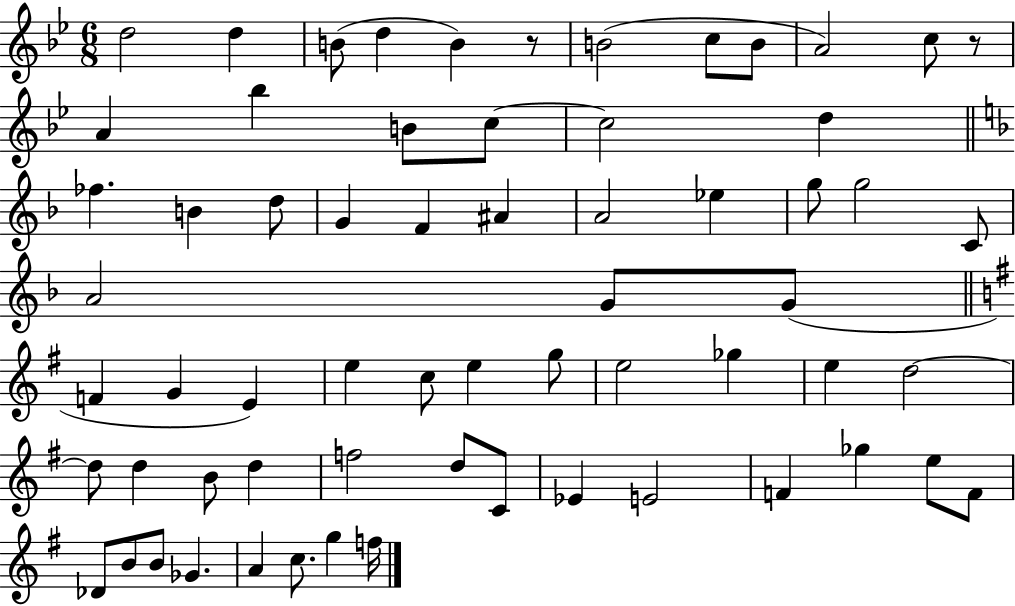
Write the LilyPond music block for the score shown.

{
  \clef treble
  \numericTimeSignature
  \time 6/8
  \key bes \major
  d''2 d''4 | b'8( d''4 b'4) r8 | b'2( c''8 b'8 | a'2) c''8 r8 | \break a'4 bes''4 b'8 c''8~ | c''2 d''4 | \bar "||" \break \key d \minor fes''4. b'4 d''8 | g'4 f'4 ais'4 | a'2 ees''4 | g''8 g''2 c'8 | \break a'2 g'8 g'8( | \bar "||" \break \key g \major f'4 g'4 e'4) | e''4 c''8 e''4 g''8 | e''2 ges''4 | e''4 d''2~ | \break d''8 d''4 b'8 d''4 | f''2 d''8 c'8 | ees'4 e'2 | f'4 ges''4 e''8 f'8 | \break des'8 b'8 b'8 ges'4. | a'4 c''8. g''4 f''16 | \bar "|."
}